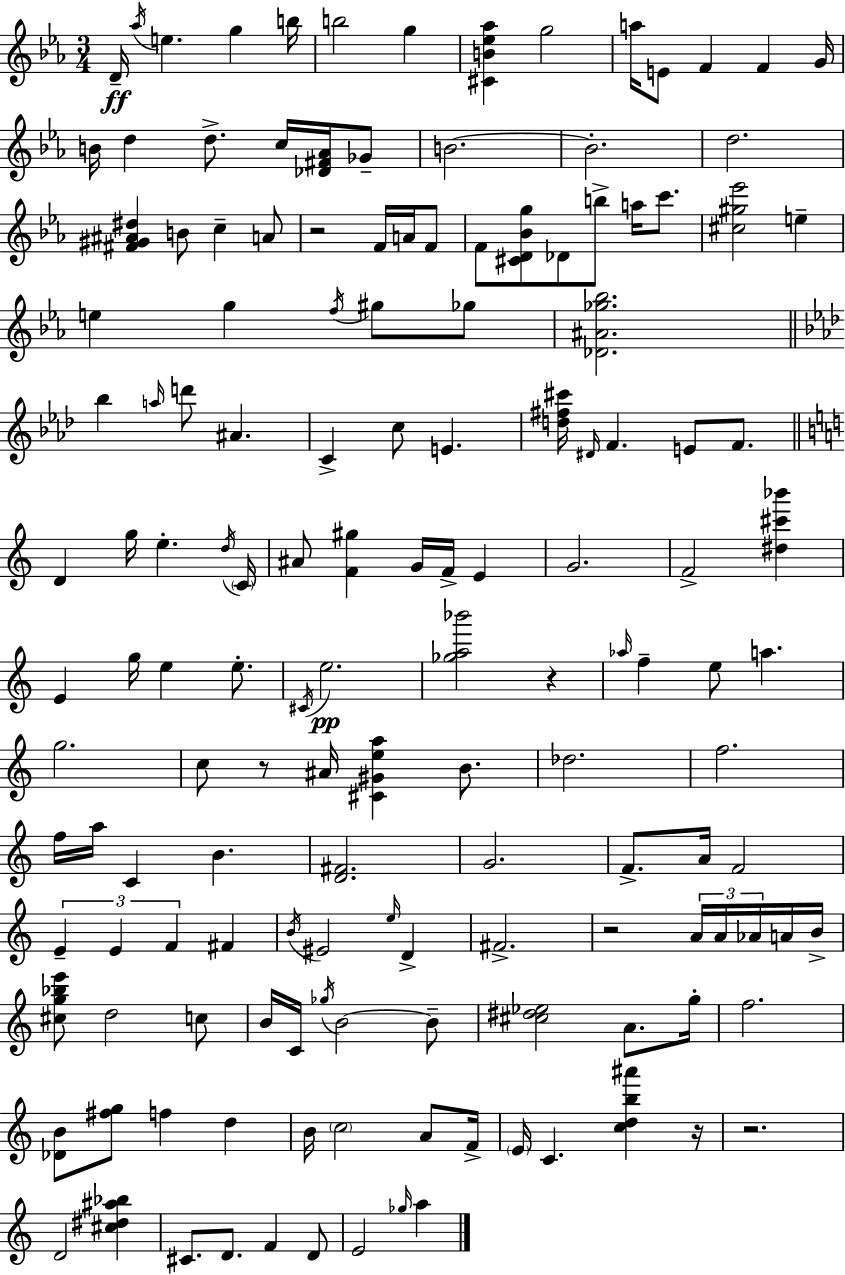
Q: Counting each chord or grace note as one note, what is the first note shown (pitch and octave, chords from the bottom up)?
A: D4